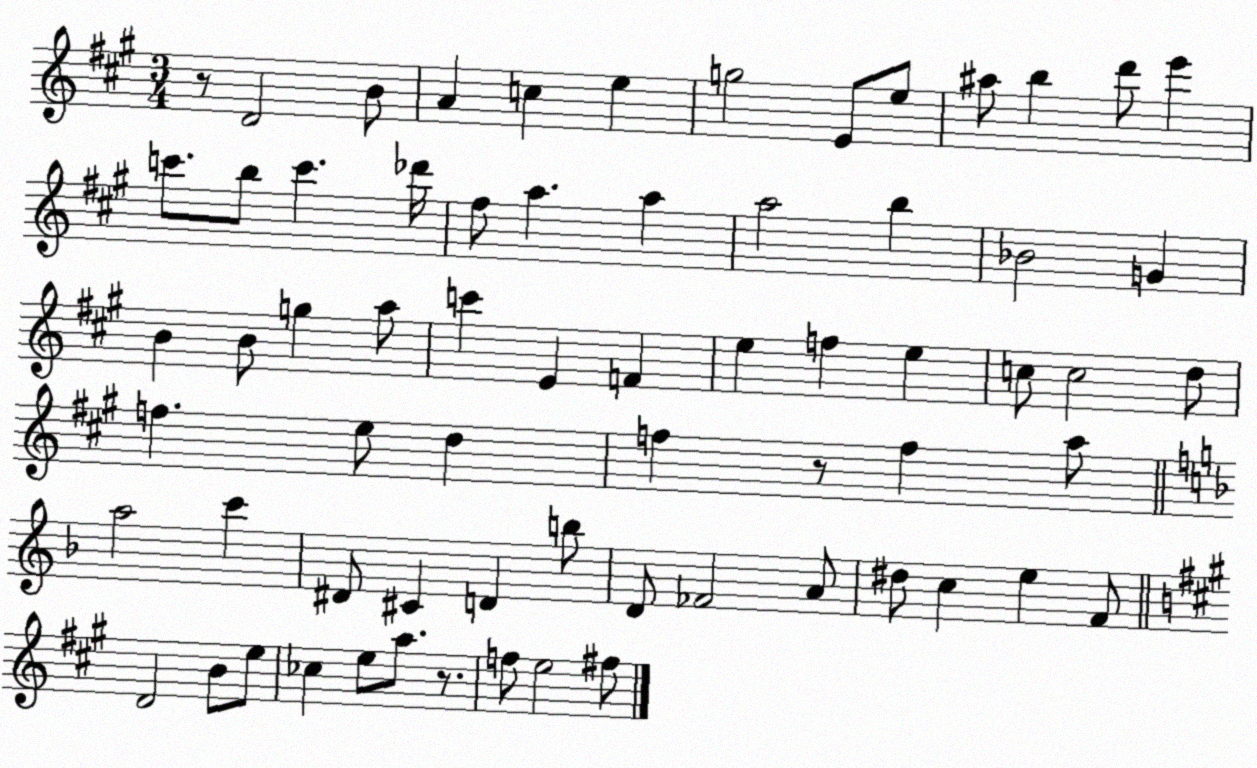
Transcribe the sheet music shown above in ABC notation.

X:1
T:
M:3/4
L:1/8
K:A
z D4 B | A2 =c2 e2 | =g4 E e | ^a b2 d' e'2 |
=c'3/2 b =c'3 _d'/2 | f a3 a2 | a4 b2 | _B4 =G2 |
B2 B =g2 a | =c'2 E2 =F2 | e2 =f2 e2 | =c =c4 d |
=f3 e d2 | =f2 z =f2 a ||
K:Dm
a4 c'2 | ^D ^C2 =D2 =b | D _F4 A | ^d c2 e2 F ||
K:A
D4 B e | _c2 e a3/2 z3/2 | =f e4 ^f |]